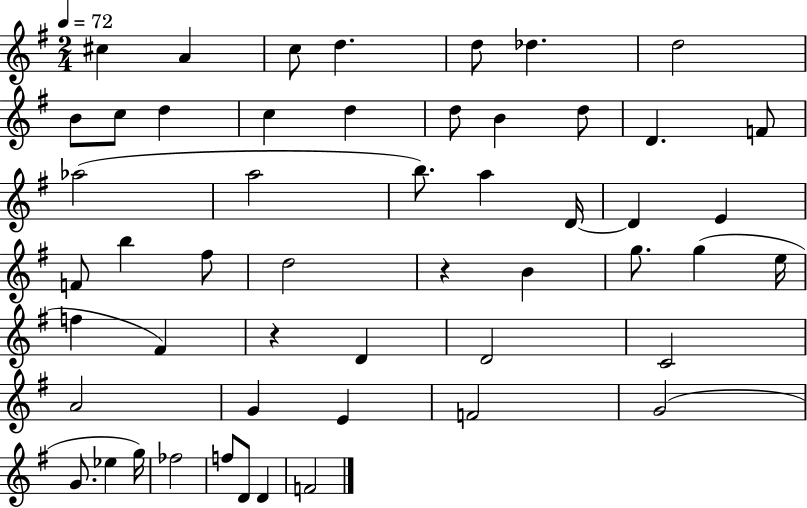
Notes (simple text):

C#5/q A4/q C5/e D5/q. D5/e Db5/q. D5/h B4/e C5/e D5/q C5/q D5/q D5/e B4/q D5/e D4/q. F4/e Ab5/h A5/h B5/e. A5/q D4/s D4/q E4/q F4/e B5/q F#5/e D5/h R/q B4/q G5/e. G5/q E5/s F5/q F#4/q R/q D4/q D4/h C4/h A4/h G4/q E4/q F4/h G4/h G4/e. Eb5/q G5/s Fb5/h F5/e D4/e D4/q F4/h